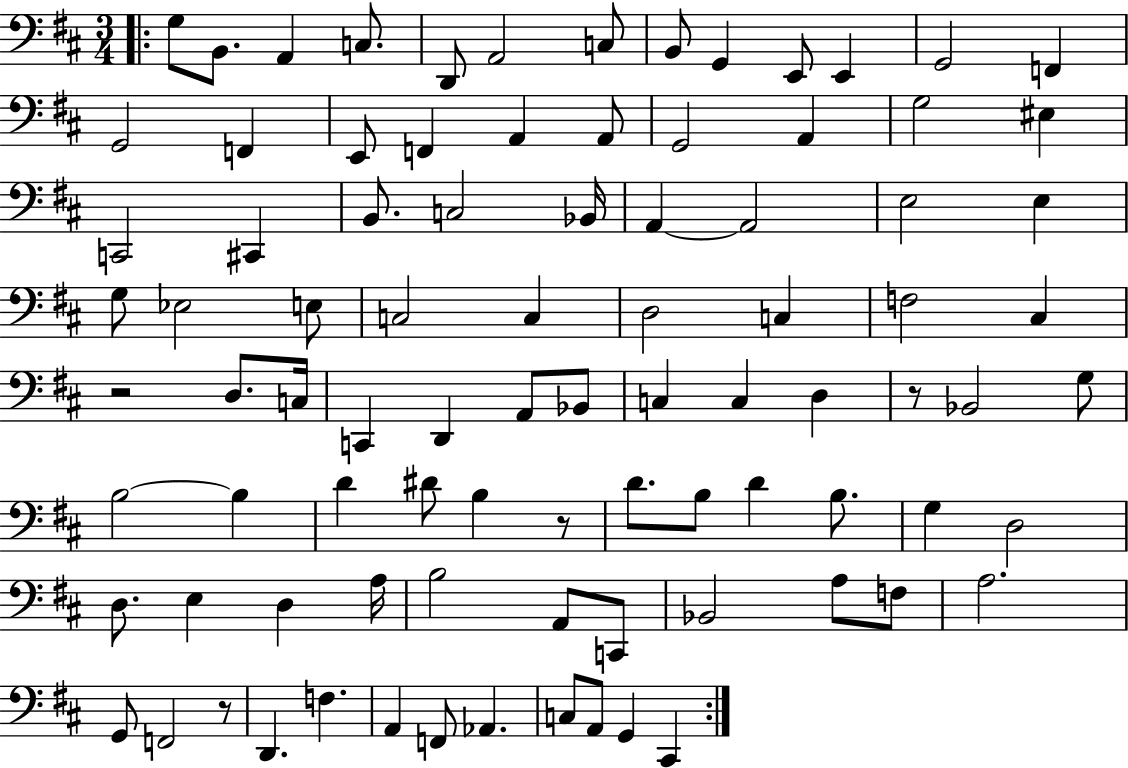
{
  \clef bass
  \numericTimeSignature
  \time 3/4
  \key d \major
  \repeat volta 2 { \bar ".|:" g8 b,8. a,4 c8. | d,8 a,2 c8 | b,8 g,4 e,8 e,4 | g,2 f,4 | \break g,2 f,4 | e,8 f,4 a,4 a,8 | g,2 a,4 | g2 eis4 | \break c,2 cis,4 | b,8. c2 bes,16 | a,4~ a,2 | e2 e4 | \break g8 ees2 e8 | c2 c4 | d2 c4 | f2 cis4 | \break r2 d8. c16 | c,4 d,4 a,8 bes,8 | c4 c4 d4 | r8 bes,2 g8 | \break b2~ b4 | d'4 dis'8 b4 r8 | d'8. b8 d'4 b8. | g4 d2 | \break d8. e4 d4 a16 | b2 a,8 c,8 | bes,2 a8 f8 | a2. | \break g,8 f,2 r8 | d,4. f4. | a,4 f,8 aes,4. | c8 a,8 g,4 cis,4 | \break }
}